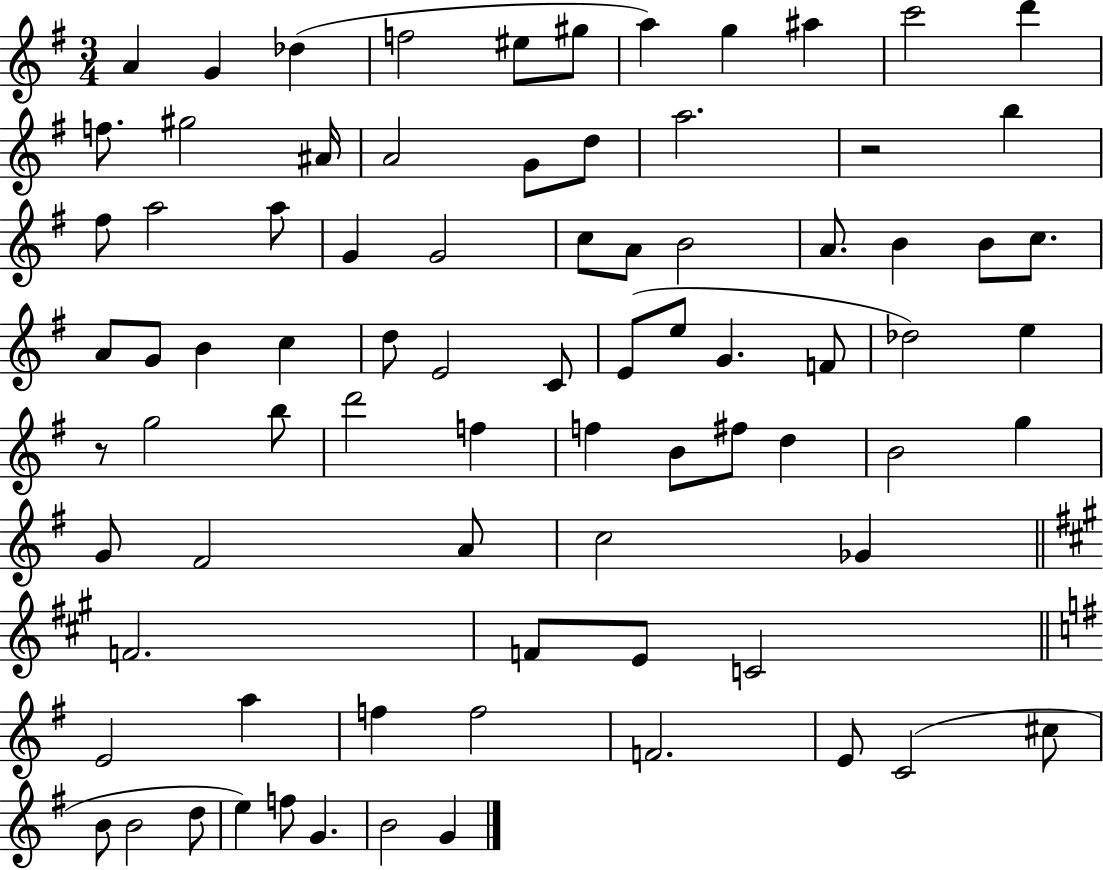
A4/q G4/q Db5/q F5/h E#5/e G#5/e A5/q G5/q A#5/q C6/h D6/q F5/e. G#5/h A#4/s A4/h G4/e D5/e A5/h. R/h B5/q F#5/e A5/h A5/e G4/q G4/h C5/e A4/e B4/h A4/e. B4/q B4/e C5/e. A4/e G4/e B4/q C5/q D5/e E4/h C4/e E4/e E5/e G4/q. F4/e Db5/h E5/q R/e G5/h B5/e D6/h F5/q F5/q B4/e F#5/e D5/q B4/h G5/q G4/e F#4/h A4/e C5/h Gb4/q F4/h. F4/e E4/e C4/h E4/h A5/q F5/q F5/h F4/h. E4/e C4/h C#5/e B4/e B4/h D5/e E5/q F5/e G4/q. B4/h G4/q